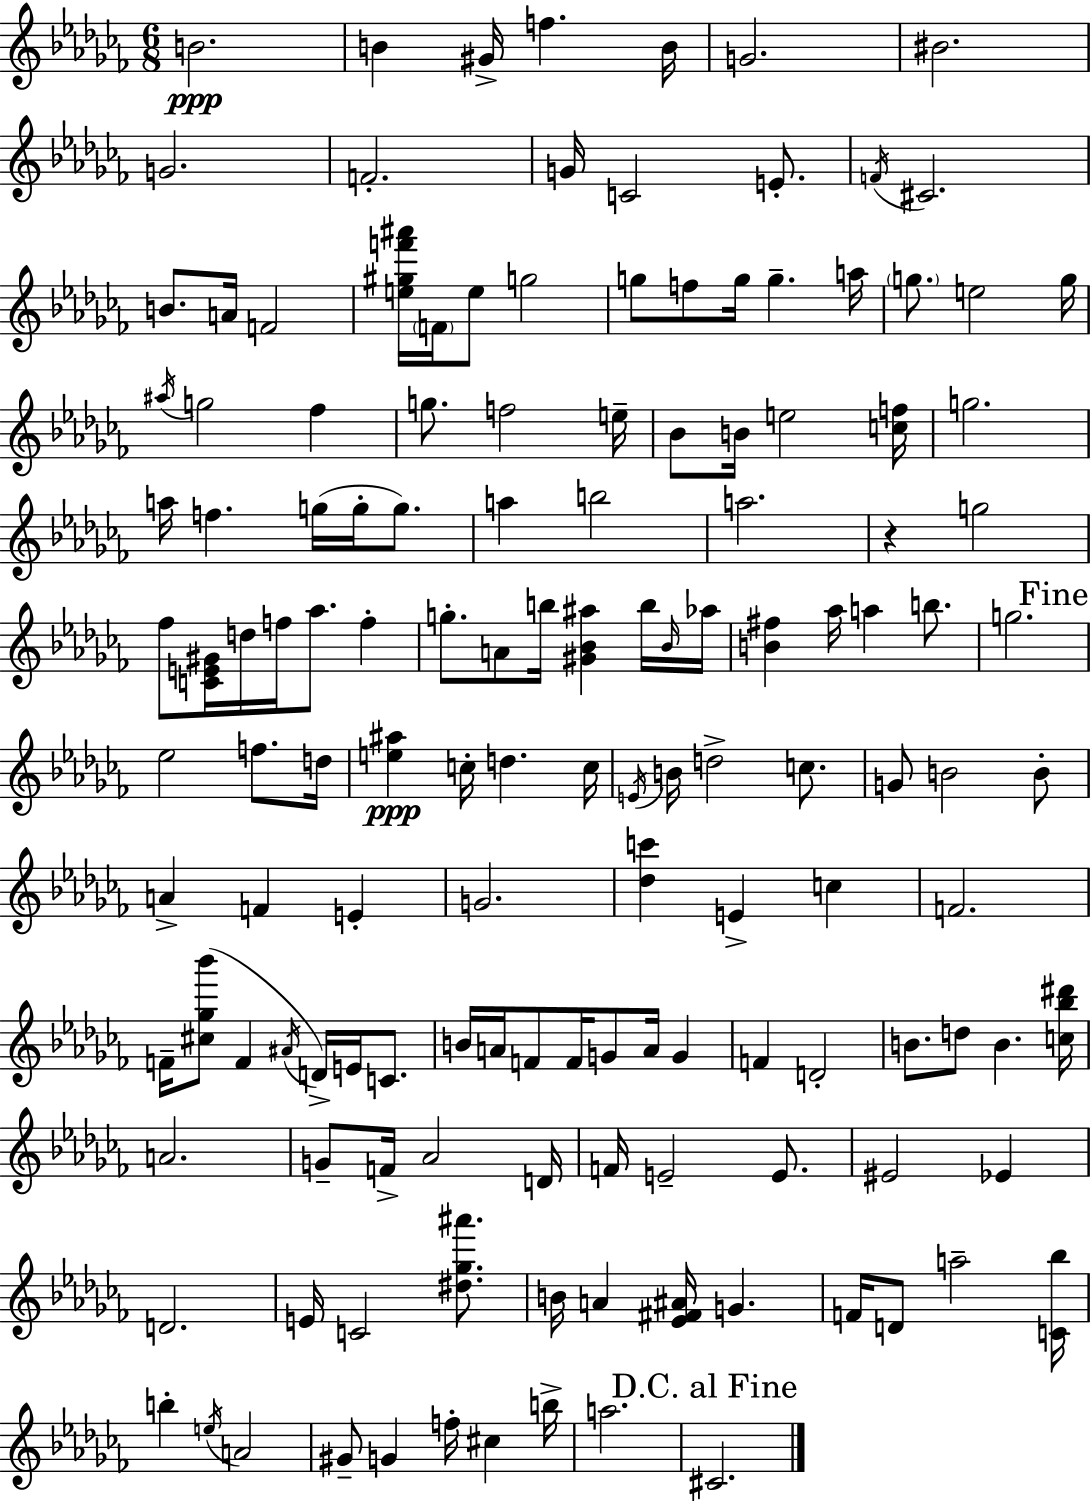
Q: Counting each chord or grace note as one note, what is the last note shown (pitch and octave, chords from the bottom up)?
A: C#4